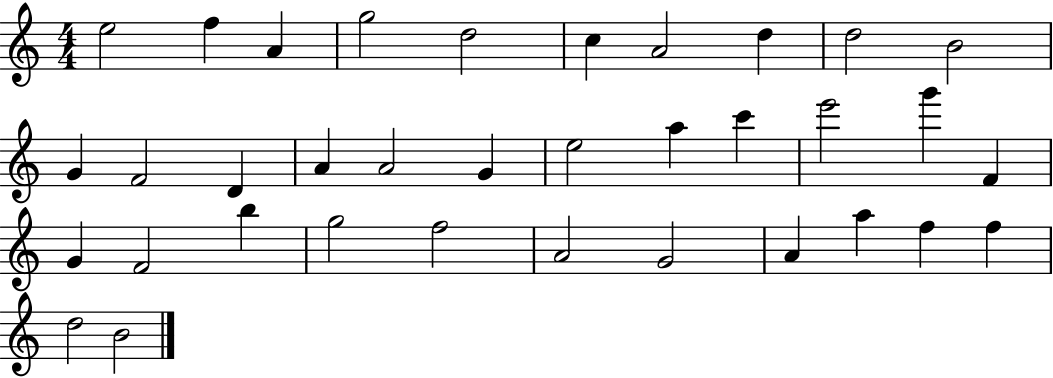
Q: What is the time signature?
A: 4/4